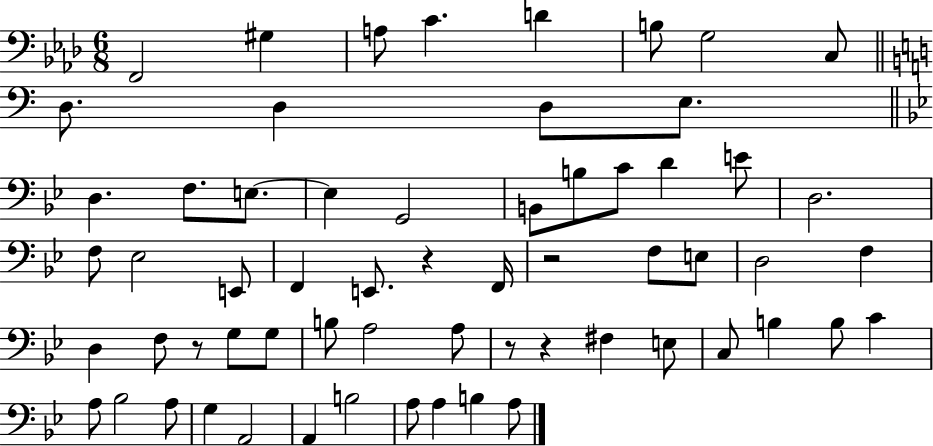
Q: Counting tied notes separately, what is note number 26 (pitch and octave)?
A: E2